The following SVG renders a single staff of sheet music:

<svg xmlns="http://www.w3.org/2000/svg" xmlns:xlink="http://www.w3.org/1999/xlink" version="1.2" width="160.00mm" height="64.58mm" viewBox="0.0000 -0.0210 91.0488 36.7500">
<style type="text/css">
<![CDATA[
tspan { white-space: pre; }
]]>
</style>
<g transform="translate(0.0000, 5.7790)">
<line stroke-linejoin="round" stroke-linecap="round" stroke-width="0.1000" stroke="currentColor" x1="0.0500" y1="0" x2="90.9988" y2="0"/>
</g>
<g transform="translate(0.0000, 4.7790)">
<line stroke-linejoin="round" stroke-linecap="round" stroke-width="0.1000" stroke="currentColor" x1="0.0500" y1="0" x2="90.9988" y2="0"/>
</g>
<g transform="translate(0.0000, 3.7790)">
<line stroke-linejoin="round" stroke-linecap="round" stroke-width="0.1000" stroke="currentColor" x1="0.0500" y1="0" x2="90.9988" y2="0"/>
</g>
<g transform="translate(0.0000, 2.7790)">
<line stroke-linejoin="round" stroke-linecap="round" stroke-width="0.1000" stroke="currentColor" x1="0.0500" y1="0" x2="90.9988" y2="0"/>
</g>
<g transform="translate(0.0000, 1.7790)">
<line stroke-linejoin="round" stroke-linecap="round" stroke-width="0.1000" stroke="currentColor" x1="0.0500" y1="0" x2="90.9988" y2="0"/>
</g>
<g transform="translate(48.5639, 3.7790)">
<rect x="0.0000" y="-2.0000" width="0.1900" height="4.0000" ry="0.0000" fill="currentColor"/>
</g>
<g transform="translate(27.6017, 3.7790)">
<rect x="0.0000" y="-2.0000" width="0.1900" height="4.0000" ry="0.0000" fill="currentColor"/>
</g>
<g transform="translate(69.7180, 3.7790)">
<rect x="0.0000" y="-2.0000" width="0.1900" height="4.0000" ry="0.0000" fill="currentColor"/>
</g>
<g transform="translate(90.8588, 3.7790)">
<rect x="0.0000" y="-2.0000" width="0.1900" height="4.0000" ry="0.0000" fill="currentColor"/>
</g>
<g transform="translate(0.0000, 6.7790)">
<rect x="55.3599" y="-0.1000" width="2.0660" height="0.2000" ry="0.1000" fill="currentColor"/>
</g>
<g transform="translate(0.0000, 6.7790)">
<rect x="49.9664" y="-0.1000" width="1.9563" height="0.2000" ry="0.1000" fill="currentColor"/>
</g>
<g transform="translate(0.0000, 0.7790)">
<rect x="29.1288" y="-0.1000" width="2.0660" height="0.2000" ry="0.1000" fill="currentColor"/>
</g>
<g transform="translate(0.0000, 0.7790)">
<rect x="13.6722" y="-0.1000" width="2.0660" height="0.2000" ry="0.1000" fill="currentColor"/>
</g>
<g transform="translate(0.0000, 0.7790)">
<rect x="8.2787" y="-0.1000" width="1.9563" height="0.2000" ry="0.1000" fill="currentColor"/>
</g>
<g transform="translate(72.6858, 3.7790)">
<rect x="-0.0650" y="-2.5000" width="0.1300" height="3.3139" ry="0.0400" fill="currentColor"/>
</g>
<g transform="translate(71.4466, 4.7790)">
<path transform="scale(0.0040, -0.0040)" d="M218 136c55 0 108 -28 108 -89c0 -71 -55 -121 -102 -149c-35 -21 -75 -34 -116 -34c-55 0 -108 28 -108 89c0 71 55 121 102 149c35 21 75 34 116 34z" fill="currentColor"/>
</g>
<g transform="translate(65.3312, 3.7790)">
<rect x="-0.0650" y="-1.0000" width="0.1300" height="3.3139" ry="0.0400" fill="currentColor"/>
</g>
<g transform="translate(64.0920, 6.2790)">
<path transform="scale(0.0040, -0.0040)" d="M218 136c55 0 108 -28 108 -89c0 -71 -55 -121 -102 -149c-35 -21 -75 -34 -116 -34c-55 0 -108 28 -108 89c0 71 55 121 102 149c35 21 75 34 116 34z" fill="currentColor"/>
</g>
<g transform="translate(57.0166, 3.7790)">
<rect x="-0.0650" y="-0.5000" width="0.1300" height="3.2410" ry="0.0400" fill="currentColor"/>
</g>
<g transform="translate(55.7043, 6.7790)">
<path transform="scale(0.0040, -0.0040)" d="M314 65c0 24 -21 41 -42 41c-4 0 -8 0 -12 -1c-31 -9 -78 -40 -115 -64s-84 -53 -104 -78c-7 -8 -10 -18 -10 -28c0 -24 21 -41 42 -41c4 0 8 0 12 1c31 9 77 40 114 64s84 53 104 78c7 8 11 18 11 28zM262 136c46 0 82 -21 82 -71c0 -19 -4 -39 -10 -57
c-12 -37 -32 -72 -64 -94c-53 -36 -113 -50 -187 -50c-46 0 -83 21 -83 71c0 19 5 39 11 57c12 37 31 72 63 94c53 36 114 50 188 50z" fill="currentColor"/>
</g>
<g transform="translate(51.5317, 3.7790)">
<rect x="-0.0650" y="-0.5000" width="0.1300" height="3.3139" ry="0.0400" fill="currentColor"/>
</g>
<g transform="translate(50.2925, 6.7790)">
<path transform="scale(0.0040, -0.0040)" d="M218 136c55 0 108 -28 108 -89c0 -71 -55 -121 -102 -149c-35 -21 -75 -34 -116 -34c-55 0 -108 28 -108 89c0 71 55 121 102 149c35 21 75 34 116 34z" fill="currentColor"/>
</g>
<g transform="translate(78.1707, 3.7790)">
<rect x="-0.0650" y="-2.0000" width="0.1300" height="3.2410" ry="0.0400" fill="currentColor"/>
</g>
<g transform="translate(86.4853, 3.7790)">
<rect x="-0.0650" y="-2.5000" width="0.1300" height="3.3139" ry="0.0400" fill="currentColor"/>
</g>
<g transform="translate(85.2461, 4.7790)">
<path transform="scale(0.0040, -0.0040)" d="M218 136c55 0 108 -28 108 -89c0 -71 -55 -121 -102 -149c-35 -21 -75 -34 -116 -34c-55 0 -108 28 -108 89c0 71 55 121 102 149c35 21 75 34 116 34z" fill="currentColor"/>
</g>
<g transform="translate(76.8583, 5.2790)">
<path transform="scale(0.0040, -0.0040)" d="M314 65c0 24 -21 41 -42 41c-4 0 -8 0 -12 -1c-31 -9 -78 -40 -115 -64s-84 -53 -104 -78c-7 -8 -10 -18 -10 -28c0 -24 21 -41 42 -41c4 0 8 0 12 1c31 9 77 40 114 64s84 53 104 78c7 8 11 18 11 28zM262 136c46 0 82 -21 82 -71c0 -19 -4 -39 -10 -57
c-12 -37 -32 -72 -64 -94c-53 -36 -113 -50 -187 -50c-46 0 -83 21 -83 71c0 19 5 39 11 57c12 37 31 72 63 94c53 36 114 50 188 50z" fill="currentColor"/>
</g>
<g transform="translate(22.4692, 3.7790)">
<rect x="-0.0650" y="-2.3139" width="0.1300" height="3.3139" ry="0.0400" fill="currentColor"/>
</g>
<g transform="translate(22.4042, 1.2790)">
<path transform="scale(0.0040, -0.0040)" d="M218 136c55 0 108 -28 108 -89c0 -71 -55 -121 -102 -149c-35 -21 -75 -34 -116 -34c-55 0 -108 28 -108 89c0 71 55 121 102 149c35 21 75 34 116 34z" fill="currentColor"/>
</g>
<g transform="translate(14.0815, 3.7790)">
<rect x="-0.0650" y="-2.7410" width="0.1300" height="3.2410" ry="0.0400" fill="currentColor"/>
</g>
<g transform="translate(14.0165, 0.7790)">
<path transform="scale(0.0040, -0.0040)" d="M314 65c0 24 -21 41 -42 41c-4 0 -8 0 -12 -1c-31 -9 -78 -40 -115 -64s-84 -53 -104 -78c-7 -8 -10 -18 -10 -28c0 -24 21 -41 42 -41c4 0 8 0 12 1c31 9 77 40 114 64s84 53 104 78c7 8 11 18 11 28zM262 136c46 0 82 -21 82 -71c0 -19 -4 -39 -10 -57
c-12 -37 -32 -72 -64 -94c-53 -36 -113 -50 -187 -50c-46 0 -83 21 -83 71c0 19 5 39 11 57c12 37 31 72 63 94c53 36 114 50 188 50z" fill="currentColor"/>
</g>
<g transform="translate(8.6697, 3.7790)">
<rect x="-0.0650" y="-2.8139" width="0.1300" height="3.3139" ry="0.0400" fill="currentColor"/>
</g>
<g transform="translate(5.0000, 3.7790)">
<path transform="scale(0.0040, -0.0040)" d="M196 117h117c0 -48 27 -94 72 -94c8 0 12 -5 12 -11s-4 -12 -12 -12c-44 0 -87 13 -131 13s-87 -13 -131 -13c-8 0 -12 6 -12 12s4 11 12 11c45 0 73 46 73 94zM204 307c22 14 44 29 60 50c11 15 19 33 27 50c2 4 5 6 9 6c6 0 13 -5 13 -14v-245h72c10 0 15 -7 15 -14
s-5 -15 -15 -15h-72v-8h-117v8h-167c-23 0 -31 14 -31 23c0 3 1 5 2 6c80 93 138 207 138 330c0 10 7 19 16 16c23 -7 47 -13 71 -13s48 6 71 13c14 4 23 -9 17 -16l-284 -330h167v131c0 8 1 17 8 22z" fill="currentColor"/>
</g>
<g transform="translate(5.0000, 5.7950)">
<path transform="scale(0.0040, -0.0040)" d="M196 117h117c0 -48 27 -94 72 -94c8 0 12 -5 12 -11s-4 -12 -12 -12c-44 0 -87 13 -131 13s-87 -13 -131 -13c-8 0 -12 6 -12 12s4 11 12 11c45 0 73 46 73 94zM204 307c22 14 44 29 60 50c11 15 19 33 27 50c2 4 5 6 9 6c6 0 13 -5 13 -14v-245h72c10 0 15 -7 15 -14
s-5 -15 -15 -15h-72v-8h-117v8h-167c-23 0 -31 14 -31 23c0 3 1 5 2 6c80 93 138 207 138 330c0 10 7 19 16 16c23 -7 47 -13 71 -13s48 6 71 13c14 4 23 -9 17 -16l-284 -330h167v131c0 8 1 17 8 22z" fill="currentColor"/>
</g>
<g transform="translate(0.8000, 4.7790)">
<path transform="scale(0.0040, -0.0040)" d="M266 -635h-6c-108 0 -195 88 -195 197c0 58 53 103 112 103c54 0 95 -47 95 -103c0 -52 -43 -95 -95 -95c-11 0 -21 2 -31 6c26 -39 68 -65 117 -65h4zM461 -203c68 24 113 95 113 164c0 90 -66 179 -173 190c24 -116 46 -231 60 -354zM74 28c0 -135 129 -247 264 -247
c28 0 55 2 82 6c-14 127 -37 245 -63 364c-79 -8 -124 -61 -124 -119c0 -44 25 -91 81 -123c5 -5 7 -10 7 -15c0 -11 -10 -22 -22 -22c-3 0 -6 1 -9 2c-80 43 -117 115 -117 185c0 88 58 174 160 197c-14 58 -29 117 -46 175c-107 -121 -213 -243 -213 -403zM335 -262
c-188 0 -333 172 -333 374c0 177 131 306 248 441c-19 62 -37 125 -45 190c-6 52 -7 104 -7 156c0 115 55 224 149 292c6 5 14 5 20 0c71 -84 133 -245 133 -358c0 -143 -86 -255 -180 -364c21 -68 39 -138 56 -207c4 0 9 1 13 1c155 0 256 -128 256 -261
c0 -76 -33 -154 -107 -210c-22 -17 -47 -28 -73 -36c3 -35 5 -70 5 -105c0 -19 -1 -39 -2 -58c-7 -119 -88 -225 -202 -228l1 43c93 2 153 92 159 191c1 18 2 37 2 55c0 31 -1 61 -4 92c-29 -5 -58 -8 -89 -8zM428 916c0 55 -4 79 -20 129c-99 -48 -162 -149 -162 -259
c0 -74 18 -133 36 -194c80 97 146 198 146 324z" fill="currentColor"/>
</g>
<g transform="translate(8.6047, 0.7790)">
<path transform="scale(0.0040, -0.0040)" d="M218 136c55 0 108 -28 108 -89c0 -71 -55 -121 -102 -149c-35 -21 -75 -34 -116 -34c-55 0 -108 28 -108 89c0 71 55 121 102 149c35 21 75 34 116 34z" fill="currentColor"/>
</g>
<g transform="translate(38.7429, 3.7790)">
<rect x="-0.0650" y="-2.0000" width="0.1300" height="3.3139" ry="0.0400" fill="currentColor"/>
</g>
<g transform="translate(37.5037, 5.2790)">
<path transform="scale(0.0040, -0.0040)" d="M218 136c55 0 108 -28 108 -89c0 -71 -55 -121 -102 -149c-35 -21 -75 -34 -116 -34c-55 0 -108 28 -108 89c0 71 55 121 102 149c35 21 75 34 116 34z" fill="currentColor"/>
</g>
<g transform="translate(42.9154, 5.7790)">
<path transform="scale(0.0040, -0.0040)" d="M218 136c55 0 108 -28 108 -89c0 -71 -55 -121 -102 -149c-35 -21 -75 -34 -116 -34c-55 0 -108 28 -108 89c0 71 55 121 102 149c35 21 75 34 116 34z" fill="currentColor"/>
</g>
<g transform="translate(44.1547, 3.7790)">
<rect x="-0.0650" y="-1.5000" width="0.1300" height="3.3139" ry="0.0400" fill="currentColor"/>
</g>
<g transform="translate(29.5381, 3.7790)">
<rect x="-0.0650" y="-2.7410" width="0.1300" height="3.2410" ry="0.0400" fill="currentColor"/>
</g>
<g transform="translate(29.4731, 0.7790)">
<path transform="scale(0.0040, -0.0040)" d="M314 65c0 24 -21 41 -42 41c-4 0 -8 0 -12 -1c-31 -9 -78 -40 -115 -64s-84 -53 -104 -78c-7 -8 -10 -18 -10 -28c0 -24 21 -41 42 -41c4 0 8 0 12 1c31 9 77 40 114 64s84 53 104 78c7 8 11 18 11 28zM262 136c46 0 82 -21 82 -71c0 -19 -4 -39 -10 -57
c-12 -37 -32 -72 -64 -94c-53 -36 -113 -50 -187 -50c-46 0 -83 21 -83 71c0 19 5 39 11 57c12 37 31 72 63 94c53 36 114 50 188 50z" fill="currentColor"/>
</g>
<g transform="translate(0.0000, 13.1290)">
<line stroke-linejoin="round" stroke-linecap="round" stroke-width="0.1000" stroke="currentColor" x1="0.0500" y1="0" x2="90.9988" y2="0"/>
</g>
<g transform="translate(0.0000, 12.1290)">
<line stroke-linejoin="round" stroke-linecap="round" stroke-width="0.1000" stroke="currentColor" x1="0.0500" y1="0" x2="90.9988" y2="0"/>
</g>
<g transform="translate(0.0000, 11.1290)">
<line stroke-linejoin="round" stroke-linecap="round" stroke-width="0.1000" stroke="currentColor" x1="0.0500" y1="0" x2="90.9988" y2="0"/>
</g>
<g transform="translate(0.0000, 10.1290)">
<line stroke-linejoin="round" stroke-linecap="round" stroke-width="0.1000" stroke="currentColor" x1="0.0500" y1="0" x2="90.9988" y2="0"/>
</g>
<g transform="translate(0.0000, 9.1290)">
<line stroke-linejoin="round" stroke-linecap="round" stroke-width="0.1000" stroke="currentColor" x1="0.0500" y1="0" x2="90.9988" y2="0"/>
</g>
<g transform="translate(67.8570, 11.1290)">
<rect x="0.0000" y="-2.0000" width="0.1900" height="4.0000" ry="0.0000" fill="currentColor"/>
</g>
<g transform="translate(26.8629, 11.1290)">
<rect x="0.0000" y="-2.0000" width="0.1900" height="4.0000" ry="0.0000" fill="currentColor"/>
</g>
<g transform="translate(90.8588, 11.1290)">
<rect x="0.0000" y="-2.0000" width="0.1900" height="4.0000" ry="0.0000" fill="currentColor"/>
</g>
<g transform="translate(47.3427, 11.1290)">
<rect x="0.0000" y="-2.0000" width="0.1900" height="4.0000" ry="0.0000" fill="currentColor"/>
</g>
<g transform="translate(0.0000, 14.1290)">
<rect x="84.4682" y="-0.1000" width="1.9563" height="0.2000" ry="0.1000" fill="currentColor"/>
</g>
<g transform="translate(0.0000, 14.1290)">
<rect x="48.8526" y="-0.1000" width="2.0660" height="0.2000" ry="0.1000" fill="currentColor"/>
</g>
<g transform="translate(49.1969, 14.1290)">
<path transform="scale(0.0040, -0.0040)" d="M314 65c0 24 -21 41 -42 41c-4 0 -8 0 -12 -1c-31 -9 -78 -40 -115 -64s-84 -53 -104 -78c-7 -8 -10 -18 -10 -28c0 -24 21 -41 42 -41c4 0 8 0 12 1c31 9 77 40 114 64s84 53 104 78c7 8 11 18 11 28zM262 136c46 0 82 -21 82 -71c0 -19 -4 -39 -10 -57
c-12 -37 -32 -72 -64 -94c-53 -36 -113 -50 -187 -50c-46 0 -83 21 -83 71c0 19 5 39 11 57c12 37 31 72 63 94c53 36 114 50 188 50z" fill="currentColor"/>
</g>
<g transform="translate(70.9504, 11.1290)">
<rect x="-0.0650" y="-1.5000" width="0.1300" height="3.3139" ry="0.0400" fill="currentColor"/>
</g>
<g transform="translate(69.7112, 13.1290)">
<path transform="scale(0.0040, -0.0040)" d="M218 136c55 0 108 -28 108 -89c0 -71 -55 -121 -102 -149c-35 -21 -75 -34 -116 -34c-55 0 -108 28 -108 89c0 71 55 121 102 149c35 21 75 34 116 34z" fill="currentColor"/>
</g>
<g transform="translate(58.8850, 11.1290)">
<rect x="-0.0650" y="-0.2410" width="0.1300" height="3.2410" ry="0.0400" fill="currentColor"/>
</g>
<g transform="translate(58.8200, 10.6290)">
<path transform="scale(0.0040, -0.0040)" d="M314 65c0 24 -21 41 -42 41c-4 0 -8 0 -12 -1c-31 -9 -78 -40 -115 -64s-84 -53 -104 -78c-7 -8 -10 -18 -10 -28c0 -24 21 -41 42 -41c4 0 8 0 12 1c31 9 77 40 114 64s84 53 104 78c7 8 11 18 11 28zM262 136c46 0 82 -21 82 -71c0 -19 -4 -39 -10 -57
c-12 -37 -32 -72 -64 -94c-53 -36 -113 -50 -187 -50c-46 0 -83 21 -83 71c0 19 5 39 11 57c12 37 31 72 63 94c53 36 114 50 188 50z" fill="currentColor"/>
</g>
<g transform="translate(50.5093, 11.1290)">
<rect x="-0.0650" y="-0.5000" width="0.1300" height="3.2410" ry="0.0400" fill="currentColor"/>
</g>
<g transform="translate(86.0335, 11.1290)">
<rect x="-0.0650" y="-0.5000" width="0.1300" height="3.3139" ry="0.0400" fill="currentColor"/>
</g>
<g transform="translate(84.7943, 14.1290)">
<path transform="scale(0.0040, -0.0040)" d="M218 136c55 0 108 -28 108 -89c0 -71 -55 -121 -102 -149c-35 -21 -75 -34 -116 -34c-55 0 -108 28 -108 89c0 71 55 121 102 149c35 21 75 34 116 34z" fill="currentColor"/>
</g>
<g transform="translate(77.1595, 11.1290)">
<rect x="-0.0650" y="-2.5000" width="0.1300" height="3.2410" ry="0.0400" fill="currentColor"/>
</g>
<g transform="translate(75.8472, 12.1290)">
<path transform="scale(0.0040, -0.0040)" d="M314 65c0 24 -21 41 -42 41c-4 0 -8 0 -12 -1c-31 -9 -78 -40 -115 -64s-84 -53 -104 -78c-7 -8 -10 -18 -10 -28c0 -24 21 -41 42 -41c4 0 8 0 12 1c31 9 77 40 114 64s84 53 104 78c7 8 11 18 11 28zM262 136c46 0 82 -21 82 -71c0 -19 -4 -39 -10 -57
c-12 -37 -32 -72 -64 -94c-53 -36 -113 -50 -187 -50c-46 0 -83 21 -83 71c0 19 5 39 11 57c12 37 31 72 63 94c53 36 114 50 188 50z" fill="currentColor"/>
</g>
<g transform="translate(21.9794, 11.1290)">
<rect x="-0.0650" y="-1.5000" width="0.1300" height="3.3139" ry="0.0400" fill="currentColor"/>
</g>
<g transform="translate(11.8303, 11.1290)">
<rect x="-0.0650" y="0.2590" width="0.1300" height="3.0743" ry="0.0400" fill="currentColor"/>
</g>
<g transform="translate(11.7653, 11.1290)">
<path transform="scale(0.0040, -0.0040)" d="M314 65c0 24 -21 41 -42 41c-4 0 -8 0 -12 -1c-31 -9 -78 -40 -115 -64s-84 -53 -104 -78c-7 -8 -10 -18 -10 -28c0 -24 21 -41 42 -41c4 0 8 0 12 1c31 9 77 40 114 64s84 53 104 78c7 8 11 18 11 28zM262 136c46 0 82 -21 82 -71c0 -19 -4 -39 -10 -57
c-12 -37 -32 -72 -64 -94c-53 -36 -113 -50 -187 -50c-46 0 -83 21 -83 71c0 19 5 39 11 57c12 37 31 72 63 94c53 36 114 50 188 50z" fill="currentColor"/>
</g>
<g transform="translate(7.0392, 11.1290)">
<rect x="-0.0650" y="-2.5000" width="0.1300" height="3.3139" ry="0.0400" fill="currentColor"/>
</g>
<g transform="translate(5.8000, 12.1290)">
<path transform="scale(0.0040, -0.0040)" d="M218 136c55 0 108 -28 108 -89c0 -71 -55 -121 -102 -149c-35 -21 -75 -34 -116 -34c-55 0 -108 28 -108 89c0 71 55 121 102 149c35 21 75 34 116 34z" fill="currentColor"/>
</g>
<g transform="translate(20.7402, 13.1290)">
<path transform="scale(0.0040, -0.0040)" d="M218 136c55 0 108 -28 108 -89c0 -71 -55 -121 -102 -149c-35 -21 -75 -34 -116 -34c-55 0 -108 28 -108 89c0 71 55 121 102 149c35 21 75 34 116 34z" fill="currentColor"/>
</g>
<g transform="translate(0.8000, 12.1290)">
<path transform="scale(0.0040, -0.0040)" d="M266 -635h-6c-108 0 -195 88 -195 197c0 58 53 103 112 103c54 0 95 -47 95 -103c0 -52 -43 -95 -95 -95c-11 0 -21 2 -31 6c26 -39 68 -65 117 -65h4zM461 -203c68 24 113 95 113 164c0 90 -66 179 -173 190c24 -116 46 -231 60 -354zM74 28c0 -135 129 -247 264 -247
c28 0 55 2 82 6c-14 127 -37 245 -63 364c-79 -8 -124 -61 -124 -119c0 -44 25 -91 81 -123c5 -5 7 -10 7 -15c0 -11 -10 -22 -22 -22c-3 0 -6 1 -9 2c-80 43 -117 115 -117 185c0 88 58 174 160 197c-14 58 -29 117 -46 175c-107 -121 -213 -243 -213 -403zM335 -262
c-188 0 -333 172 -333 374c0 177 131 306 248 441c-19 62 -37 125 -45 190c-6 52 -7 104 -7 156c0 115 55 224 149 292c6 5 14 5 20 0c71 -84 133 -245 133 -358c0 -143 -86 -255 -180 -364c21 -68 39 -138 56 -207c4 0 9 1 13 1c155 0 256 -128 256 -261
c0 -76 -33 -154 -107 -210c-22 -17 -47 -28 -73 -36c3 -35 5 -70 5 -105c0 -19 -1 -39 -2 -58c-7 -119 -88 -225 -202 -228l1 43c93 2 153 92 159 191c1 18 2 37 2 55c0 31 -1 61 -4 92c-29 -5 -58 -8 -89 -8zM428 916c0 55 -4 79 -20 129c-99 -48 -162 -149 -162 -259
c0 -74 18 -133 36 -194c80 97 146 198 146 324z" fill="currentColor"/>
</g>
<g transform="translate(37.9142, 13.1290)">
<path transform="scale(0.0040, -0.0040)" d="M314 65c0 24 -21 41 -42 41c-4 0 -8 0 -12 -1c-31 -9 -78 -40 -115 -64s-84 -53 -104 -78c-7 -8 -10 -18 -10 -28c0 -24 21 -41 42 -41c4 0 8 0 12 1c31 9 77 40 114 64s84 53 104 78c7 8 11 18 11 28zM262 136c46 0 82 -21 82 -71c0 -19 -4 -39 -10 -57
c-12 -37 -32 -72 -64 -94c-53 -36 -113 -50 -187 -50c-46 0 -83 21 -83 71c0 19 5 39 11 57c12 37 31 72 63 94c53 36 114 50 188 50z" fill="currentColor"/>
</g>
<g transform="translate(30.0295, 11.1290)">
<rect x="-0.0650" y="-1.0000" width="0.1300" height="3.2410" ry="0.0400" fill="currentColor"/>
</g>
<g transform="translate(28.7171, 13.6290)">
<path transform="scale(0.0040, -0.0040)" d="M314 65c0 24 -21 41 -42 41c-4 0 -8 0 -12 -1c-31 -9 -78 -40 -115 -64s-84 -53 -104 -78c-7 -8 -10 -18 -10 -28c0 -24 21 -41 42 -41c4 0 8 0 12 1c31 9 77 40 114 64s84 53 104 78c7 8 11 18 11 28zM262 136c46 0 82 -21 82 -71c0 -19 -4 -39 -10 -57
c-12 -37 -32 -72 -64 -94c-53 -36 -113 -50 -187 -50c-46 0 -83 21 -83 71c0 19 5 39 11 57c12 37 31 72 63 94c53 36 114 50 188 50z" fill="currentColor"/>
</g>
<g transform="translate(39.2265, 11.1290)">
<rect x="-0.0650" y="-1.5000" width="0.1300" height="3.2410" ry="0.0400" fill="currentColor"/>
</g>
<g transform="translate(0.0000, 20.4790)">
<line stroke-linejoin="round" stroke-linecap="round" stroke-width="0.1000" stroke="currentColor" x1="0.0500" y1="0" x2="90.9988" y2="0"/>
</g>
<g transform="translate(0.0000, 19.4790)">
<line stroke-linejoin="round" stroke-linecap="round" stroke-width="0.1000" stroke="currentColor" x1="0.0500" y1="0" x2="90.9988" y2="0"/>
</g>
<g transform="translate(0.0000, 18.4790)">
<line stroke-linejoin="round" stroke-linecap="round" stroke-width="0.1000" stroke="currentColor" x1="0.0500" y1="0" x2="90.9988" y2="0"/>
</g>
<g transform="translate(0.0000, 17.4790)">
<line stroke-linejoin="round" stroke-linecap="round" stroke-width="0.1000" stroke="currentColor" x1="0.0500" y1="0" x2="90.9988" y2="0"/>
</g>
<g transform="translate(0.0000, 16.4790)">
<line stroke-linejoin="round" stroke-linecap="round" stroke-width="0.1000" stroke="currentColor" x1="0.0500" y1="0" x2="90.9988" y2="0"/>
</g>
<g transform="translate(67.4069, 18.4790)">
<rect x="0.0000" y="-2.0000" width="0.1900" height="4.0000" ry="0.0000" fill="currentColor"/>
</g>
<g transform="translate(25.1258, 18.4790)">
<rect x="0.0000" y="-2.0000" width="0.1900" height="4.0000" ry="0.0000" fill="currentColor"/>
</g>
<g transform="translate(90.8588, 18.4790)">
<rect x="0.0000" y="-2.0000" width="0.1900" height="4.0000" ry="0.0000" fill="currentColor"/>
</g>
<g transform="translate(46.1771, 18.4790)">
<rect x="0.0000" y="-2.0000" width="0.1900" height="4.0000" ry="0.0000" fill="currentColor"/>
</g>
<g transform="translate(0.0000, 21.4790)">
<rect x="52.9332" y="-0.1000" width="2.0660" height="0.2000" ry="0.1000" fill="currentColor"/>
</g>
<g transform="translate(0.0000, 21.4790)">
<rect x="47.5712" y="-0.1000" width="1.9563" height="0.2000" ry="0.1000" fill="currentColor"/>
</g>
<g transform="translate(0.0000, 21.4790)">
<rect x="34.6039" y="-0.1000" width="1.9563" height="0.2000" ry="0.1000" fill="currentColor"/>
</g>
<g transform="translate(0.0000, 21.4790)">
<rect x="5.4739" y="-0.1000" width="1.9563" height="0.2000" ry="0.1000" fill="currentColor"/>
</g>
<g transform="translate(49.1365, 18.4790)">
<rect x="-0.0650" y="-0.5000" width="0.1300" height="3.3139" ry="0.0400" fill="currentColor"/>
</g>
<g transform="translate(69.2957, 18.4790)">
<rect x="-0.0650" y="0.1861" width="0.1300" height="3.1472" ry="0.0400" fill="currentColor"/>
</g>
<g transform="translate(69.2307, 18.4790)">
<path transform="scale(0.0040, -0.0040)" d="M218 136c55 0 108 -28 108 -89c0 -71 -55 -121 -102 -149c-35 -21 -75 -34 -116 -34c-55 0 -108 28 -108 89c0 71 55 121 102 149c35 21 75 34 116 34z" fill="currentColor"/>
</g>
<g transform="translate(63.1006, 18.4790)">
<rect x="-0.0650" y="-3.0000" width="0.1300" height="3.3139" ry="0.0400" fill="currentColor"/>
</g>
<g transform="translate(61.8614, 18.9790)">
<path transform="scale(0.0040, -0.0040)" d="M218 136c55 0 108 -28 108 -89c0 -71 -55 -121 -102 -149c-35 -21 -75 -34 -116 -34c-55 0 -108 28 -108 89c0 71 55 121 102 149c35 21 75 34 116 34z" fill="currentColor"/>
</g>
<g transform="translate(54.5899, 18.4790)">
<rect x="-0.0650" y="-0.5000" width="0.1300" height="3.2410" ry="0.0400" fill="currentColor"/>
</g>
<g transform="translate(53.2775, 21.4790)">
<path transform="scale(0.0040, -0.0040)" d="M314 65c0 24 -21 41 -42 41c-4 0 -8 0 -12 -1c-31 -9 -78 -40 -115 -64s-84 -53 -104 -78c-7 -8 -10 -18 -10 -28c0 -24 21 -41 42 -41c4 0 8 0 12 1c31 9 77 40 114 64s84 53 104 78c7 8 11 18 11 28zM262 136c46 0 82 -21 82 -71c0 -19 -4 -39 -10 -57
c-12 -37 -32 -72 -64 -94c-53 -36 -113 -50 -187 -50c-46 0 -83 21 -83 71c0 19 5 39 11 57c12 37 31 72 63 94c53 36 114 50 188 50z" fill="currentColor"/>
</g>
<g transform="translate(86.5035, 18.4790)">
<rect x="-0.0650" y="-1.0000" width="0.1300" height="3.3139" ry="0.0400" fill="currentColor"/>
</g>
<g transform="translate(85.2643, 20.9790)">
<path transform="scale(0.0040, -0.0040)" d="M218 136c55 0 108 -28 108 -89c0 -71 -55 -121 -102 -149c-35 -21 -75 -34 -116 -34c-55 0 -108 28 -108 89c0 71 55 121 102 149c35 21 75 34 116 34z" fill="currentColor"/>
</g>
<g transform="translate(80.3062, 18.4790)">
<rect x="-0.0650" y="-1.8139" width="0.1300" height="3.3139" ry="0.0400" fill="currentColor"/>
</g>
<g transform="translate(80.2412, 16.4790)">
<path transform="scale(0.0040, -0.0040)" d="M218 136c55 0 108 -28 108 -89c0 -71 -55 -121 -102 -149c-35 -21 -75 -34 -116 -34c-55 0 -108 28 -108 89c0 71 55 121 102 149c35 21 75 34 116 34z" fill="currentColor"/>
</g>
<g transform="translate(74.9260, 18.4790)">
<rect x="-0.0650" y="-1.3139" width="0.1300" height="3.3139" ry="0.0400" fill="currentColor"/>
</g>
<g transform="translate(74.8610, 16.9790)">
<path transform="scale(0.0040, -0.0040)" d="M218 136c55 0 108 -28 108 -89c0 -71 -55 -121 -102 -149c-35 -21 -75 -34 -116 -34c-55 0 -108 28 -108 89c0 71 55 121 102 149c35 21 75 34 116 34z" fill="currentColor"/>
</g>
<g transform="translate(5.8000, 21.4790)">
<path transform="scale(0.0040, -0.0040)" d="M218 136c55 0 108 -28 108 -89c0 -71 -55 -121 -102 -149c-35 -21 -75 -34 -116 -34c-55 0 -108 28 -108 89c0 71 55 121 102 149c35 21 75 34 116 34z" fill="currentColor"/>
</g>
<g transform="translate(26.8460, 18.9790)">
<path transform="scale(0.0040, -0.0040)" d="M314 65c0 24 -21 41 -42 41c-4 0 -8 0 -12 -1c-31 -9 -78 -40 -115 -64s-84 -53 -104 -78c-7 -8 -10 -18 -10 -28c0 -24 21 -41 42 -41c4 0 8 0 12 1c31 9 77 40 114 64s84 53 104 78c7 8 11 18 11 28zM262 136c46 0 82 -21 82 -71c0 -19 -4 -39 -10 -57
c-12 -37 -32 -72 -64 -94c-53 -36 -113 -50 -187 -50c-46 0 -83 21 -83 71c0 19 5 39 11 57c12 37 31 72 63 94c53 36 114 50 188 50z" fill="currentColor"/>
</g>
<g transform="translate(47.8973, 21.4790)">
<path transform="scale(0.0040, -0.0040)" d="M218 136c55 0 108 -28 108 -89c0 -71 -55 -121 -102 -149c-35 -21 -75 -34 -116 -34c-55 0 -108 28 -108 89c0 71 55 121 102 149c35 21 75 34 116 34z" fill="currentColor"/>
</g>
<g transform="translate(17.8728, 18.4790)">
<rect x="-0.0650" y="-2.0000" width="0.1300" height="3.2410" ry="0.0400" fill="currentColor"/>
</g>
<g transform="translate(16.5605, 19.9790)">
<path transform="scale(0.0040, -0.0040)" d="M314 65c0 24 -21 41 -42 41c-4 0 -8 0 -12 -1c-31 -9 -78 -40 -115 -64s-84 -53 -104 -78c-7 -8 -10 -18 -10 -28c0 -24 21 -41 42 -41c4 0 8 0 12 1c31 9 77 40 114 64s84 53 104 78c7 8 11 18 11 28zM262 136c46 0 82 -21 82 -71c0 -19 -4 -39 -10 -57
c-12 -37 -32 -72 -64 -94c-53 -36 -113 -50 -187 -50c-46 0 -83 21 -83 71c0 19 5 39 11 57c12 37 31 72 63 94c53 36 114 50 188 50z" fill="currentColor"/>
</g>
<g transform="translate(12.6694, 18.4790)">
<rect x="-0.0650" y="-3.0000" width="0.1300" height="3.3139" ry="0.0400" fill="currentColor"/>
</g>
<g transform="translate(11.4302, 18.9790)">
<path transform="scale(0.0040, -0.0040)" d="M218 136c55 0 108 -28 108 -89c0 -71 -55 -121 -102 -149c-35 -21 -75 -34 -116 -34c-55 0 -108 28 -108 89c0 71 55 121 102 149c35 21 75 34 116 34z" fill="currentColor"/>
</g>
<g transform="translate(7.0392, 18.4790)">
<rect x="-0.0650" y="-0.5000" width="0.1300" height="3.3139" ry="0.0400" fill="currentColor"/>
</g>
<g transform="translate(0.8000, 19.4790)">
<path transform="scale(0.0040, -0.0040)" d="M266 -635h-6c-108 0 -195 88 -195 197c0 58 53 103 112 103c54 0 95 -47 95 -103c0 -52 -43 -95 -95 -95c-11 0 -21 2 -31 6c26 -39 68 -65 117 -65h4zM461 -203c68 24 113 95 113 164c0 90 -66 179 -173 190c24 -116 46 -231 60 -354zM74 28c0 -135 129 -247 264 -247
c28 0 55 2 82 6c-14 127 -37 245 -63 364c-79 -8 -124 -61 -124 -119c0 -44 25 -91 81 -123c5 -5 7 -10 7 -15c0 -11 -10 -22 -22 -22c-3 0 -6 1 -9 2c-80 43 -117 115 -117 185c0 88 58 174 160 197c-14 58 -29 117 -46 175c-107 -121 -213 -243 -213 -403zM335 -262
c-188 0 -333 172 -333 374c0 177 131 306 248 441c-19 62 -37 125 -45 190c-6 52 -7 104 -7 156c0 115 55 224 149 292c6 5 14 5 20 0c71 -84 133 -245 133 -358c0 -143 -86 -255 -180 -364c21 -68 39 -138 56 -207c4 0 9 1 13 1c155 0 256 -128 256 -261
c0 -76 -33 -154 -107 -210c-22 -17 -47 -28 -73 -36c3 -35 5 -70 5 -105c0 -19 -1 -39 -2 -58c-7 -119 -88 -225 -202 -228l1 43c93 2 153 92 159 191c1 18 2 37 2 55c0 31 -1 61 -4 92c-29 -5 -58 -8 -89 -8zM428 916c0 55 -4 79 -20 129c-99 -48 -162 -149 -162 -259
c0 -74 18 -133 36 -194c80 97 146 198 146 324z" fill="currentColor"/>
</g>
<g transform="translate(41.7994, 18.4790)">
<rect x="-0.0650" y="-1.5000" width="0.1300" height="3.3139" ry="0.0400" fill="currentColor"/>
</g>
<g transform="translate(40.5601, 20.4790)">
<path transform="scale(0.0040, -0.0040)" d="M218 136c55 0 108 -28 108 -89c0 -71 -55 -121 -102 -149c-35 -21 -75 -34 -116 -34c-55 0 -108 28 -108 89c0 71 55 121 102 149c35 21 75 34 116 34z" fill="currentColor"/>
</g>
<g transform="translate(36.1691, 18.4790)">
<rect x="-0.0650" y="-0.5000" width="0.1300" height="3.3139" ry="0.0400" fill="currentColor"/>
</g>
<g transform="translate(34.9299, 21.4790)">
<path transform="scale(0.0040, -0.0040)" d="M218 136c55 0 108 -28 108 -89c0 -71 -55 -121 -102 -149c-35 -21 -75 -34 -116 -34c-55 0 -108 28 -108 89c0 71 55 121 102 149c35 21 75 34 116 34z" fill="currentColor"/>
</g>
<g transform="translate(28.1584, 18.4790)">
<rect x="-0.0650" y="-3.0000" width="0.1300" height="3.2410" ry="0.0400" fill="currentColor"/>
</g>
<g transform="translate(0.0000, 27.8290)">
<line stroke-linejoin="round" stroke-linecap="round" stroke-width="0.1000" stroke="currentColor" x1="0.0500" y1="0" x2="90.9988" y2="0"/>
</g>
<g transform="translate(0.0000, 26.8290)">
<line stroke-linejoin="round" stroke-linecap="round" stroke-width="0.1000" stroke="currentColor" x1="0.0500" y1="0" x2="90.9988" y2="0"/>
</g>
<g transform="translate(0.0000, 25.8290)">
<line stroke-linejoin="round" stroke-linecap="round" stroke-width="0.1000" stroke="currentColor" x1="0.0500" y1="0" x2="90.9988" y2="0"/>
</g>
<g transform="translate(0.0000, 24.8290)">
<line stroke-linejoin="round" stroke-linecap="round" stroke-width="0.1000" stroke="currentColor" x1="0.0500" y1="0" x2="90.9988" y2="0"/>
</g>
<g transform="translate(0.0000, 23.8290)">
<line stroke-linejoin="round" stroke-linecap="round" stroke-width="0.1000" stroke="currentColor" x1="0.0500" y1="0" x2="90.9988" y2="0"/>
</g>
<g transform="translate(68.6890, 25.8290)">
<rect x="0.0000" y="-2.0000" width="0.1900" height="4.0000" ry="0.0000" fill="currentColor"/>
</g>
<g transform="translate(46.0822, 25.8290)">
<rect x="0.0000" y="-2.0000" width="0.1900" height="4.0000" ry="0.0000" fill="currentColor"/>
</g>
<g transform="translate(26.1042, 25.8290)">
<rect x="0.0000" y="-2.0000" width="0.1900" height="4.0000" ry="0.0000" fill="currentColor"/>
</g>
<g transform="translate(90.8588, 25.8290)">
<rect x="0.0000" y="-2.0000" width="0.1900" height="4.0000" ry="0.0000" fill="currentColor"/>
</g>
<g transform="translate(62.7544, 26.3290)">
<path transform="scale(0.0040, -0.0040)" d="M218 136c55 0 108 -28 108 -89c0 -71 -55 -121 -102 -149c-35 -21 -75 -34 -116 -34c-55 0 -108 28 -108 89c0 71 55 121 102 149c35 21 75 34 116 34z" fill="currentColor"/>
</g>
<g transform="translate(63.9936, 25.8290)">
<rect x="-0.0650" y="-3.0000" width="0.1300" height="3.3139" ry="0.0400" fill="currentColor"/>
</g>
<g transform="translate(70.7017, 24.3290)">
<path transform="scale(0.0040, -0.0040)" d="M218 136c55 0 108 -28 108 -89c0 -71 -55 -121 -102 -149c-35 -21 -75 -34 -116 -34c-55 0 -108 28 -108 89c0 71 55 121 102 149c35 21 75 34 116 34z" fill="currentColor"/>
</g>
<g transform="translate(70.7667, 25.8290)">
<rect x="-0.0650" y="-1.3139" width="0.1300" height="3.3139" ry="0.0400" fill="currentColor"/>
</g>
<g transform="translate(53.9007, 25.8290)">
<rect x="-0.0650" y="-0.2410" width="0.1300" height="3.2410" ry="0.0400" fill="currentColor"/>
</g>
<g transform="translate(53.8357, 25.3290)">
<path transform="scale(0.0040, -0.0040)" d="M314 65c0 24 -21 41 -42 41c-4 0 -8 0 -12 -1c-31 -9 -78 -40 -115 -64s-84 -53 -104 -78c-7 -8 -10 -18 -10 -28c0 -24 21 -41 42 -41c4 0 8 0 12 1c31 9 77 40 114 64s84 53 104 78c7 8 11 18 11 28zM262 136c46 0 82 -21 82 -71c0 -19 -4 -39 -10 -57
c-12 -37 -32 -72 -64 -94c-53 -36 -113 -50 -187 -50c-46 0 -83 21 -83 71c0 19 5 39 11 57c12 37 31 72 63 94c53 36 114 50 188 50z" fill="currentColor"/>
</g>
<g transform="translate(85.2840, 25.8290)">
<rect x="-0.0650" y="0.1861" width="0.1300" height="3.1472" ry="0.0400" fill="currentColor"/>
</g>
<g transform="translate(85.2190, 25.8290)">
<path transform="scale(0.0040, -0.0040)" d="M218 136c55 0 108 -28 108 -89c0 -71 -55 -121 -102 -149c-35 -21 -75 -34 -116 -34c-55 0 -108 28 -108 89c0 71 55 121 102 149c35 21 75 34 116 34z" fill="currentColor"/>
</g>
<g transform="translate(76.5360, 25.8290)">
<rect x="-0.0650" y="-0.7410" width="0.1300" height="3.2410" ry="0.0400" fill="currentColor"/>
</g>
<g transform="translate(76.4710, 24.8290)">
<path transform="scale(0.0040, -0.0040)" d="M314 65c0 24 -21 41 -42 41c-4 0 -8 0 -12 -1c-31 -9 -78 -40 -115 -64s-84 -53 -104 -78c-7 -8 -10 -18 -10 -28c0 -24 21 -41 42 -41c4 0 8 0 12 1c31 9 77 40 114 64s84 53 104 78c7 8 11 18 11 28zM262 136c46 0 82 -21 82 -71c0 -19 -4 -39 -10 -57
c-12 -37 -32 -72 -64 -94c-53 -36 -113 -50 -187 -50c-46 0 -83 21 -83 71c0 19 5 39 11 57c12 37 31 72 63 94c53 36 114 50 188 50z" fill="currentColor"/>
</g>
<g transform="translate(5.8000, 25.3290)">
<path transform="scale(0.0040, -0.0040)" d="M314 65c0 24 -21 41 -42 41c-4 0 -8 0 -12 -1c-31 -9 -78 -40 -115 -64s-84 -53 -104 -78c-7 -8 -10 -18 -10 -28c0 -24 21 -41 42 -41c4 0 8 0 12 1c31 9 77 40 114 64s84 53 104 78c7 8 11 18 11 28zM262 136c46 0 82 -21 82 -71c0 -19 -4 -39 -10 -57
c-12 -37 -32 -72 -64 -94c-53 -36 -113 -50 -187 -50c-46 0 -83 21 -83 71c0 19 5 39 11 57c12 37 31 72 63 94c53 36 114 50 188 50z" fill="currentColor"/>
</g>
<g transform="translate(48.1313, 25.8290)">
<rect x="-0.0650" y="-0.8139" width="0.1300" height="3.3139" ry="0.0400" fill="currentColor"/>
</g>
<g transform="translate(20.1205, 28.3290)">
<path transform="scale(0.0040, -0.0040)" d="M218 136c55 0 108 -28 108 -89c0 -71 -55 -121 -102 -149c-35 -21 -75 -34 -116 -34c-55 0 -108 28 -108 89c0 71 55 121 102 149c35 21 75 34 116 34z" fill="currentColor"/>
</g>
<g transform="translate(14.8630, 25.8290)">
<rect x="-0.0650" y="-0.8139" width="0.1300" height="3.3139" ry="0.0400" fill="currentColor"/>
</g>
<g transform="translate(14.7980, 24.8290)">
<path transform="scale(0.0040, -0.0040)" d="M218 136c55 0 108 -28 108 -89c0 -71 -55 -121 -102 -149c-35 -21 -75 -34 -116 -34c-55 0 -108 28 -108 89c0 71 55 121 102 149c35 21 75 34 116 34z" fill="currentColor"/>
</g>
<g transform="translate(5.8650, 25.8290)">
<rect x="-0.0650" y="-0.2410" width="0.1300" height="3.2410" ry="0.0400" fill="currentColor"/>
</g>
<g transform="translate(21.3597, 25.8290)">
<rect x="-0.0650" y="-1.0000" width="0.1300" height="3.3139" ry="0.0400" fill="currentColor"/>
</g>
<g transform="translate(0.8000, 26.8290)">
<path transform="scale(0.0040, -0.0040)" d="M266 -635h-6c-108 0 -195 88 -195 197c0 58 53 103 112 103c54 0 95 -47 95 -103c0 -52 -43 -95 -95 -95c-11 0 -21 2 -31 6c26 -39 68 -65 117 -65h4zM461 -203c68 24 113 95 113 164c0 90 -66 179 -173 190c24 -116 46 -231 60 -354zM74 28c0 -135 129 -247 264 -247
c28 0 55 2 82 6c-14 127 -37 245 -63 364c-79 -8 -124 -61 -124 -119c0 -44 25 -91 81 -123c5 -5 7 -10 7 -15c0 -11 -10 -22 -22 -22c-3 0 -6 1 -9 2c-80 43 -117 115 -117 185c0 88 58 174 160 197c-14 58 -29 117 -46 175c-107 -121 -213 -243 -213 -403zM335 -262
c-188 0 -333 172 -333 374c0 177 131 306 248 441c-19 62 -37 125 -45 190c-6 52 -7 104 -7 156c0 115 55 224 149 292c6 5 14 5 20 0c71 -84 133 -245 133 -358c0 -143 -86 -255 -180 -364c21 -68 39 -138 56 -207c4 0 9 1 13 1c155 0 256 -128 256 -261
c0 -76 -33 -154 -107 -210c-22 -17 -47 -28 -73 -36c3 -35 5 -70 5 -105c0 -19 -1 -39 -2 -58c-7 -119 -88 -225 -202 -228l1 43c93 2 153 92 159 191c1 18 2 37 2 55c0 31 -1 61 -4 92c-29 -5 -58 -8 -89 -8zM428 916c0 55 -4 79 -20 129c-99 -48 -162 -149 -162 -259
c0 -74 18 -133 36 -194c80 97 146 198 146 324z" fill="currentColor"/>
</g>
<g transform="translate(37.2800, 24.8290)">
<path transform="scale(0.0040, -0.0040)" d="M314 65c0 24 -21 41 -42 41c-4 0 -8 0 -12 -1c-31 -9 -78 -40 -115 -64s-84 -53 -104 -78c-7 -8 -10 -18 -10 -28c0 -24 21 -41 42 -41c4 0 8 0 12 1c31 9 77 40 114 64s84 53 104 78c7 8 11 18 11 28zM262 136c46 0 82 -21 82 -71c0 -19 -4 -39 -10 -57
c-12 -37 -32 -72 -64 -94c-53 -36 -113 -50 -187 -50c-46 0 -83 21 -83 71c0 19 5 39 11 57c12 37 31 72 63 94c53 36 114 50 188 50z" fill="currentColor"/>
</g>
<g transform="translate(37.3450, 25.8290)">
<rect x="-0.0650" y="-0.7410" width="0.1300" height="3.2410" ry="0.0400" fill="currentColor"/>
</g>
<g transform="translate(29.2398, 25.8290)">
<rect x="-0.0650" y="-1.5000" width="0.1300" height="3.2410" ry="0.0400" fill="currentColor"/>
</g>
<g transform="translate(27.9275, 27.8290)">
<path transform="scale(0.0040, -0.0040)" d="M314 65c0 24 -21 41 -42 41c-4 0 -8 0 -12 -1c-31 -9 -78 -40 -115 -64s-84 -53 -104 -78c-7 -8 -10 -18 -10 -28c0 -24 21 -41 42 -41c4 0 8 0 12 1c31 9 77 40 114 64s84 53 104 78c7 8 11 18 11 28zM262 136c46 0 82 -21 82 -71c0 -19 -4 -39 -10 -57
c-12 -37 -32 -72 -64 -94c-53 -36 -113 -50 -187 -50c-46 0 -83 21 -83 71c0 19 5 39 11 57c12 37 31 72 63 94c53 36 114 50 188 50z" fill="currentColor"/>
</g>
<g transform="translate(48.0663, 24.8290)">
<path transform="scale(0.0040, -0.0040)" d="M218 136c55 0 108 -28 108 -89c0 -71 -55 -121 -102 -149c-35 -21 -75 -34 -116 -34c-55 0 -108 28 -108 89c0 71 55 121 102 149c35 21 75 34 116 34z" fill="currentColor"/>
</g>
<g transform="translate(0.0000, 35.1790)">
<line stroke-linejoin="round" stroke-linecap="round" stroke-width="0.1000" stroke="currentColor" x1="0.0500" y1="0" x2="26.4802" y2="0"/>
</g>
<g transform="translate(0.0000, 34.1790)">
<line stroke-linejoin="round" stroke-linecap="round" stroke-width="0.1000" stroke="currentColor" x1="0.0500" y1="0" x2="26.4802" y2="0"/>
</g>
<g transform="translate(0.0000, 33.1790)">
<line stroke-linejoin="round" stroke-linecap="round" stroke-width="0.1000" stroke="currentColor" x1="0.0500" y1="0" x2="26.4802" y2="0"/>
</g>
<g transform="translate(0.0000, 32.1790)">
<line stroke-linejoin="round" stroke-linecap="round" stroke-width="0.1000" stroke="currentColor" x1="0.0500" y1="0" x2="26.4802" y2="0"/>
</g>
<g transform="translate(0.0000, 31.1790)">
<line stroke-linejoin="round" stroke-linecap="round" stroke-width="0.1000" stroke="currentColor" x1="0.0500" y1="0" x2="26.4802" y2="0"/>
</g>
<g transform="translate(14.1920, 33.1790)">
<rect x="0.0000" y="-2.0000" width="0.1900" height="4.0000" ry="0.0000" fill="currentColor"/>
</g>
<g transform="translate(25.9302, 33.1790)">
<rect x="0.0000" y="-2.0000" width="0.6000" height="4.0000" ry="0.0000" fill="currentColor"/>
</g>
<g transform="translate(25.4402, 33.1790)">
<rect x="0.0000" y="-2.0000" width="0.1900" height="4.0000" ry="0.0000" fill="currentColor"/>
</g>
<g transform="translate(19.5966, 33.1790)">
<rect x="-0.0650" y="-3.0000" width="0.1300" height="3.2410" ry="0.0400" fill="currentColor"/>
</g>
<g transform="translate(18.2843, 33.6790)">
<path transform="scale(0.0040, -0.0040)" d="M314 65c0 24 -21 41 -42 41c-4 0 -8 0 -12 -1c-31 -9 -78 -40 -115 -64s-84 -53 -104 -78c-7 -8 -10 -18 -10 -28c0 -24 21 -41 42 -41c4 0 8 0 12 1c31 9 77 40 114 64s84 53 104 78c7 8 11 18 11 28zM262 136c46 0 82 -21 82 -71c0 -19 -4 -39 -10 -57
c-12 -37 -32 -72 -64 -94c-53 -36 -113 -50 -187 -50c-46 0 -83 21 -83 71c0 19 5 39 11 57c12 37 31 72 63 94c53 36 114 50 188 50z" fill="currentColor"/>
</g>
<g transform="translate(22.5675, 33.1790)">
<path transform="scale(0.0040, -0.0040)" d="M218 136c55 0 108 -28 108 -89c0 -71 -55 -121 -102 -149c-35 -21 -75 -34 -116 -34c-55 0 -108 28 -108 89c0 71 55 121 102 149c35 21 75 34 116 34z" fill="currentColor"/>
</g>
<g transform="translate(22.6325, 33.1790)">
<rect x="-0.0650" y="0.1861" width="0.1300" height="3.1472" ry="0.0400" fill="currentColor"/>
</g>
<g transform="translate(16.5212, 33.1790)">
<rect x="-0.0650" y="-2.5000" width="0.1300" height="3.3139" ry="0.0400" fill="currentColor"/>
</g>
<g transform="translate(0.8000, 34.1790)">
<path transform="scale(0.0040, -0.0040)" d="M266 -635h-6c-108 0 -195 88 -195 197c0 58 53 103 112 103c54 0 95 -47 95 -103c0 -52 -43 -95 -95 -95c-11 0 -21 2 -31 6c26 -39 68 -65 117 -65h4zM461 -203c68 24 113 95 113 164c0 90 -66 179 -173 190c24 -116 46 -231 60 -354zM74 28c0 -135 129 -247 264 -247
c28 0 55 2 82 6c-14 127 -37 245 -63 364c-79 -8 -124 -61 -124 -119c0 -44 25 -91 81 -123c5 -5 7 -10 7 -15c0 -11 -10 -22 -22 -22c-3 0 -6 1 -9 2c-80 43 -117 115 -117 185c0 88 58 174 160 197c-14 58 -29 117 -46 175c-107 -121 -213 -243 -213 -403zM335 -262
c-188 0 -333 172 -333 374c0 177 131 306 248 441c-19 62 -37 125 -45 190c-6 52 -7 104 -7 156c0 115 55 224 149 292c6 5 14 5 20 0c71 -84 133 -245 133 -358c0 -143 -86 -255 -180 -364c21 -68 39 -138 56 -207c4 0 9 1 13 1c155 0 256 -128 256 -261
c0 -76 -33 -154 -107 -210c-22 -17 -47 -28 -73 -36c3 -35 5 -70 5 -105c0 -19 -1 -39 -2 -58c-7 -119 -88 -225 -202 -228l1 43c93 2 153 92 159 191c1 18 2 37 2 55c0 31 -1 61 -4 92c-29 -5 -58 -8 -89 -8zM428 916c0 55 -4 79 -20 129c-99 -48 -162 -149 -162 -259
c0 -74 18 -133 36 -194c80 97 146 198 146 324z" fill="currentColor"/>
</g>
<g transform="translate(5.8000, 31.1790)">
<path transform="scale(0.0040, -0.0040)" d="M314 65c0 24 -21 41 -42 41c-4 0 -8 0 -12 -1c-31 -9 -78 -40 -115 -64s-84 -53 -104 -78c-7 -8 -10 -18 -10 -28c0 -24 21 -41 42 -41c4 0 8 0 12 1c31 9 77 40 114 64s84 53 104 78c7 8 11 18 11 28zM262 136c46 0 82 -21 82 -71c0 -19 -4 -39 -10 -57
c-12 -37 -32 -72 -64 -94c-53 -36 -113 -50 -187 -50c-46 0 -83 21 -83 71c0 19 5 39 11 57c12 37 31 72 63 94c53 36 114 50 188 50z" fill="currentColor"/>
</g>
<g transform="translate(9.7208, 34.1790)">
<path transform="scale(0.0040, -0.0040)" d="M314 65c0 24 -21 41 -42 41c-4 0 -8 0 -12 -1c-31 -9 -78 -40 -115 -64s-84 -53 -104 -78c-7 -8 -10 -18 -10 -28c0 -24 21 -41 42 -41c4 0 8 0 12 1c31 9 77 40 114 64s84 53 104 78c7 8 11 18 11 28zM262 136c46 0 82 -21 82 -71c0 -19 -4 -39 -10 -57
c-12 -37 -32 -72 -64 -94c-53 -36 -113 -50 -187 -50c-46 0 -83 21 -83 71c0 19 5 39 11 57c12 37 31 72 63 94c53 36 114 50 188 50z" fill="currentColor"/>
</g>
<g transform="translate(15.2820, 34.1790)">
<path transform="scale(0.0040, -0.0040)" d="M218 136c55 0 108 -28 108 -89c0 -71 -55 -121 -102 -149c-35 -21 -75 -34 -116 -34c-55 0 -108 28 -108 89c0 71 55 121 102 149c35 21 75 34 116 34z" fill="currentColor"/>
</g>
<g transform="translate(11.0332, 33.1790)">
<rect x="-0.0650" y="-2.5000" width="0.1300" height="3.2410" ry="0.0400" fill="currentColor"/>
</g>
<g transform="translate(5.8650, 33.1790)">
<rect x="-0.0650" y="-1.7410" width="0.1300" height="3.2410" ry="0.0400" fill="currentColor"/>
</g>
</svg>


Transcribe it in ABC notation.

X:1
T:
M:4/4
L:1/8
K:C
a2 a4 g2 | a4 F2 E2 | C2 C4 D2 | G2 F4 G2 |
G2 B4 E2 | D4 E4 | C4 c4 | E2 G4 C2 |
C2 A2 F4 | A4 C2 E2 | C2 C4 A2 | B2 e2 f2 D2 |
c4 d2 D2 | E4 d4 | d2 c4 A2 | e2 d4 B2 |
f4 G4 | G2 A4 B2 |]